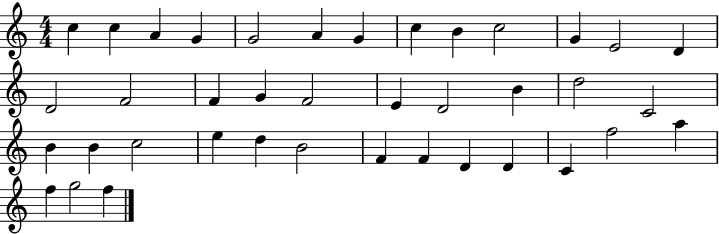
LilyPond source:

{
  \clef treble
  \numericTimeSignature
  \time 4/4
  \key c \major
  c''4 c''4 a'4 g'4 | g'2 a'4 g'4 | c''4 b'4 c''2 | g'4 e'2 d'4 | \break d'2 f'2 | f'4 g'4 f'2 | e'4 d'2 b'4 | d''2 c'2 | \break b'4 b'4 c''2 | e''4 d''4 b'2 | f'4 f'4 d'4 d'4 | c'4 f''2 a''4 | \break f''4 g''2 f''4 | \bar "|."
}